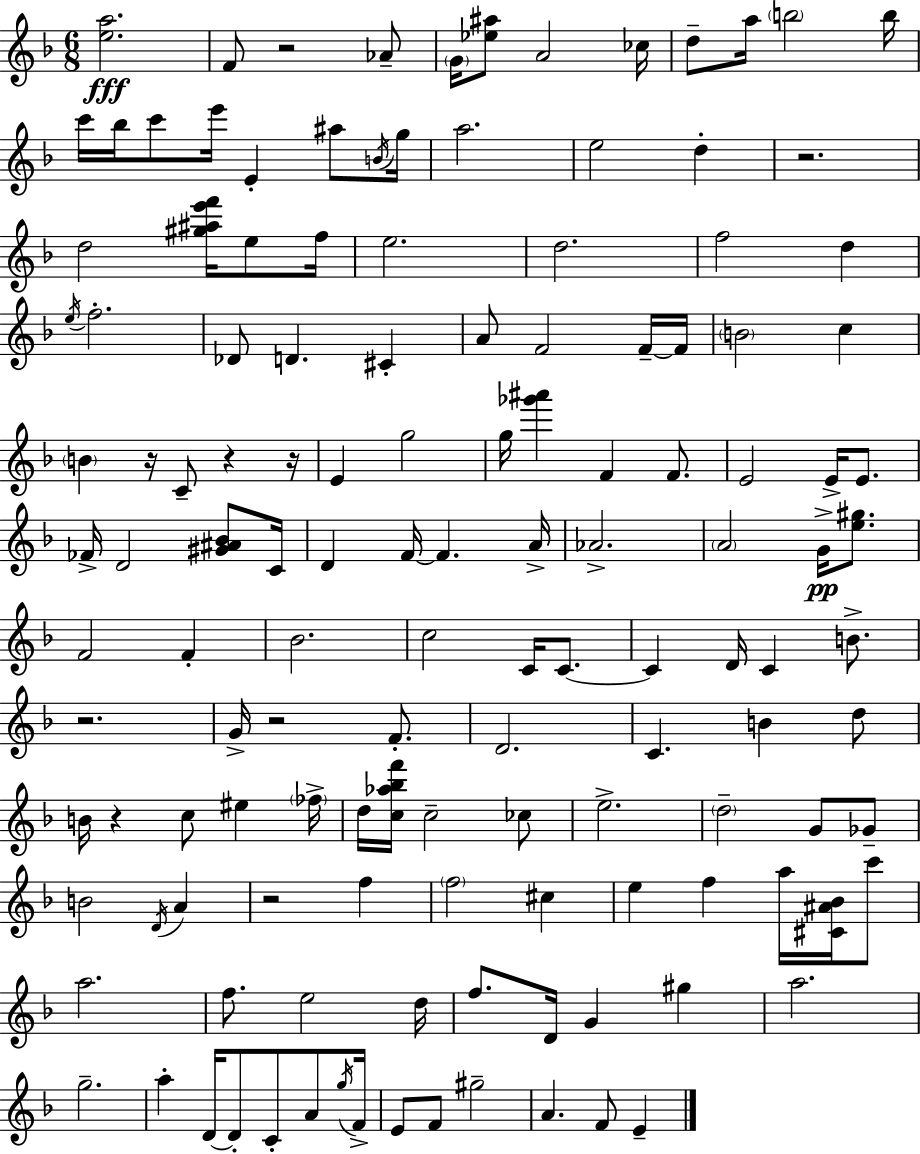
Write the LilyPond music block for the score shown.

{
  \clef treble
  \numericTimeSignature
  \time 6/8
  \key f \major
  <e'' a''>2.\fff | f'8 r2 aes'8-- | \parenthesize g'16 <ees'' ais''>8 a'2 ces''16 | d''8-- a''16 \parenthesize b''2 b''16 | \break c'''16 bes''16 c'''8 e'''16 e'4-. ais''8 \acciaccatura { b'16 } g''16 | a''2. | e''2 d''4-. | r2. | \break d''2 <gis'' ais'' e''' f'''>16 e''8 f''16 | e''2. | d''2. | f''2 d''4 | \break \acciaccatura { e''16 } f''2.-. | des'8 d'4. cis'4-. | a'8 f'2 f'16--~ f'16 | \parenthesize b'2 c''4 | \break \parenthesize b'4 r16 c'8-- r4 r16 | e'4 g''2 | g''16 <ges''' ais'''>4 f'4 f'8. | e'2 e'16-> e'8. | \break fes'16-> d'2 <gis' ais' bes'>8 c'16 | d'4 f'16~ f'4. a'16-> | aes'2.-> | \parenthesize a'2 g'16->\pp <e'' gis''>8. | \break f'2 f'4-. | bes'2. | c''2 c'16 c'8.~ | c'4 d'16 c'4 b'8.-> | \break r2. | g'16-> r2 f'8.-. | d'2. | c'4. b'4 d''8 | \break b'16 r4 c''8 eis''4 \parenthesize fes''16-> | d''16 <c'' aes'' bes'' f'''>16 c''2-- ces''8 | e''2.-> | \parenthesize d''2-- g'8 ges'8-- | \break b'2 \acciaccatura { d'16 } a'4 | r2 f''4 | \parenthesize f''2 cis''4 | e''4 f''4 a''16 <cis' ais' bes'>16 c'''8 | \break a''2. | f''8. e''2 d''16 | f''8. d'16 g'4 gis''4 | a''2. | \break g''2.-- | a''4-. d'16~ d'8-. c'8-. a'8 \acciaccatura { g''16 } f'16-> | e'8 f'8 gis''2-- | a'4. f'8 e'4-- | \break \bar "|."
}